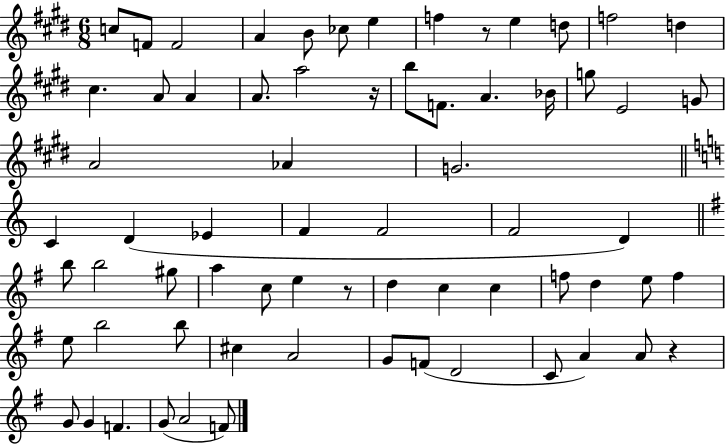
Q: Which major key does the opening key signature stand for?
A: E major